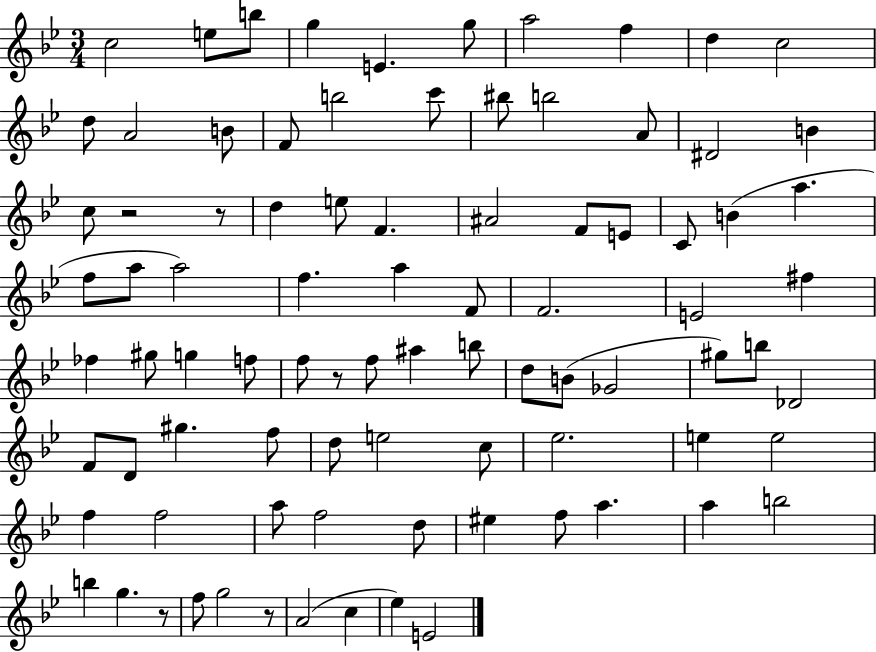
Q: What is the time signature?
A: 3/4